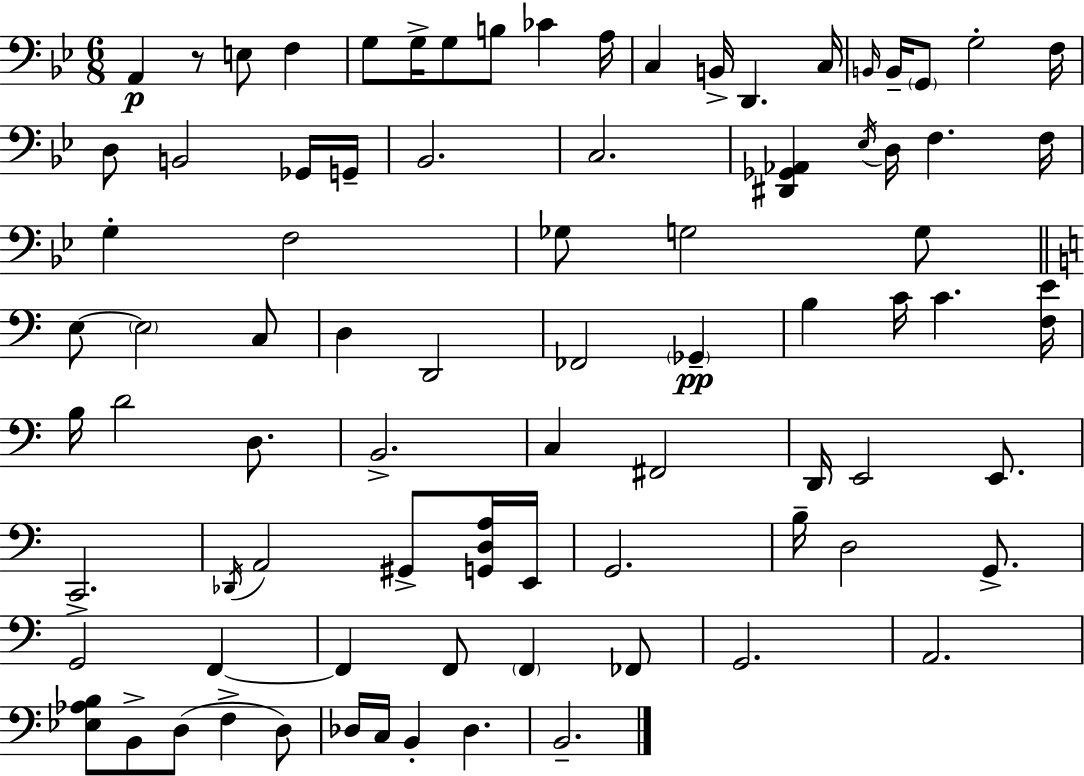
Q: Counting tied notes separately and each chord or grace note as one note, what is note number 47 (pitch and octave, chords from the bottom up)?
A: D4